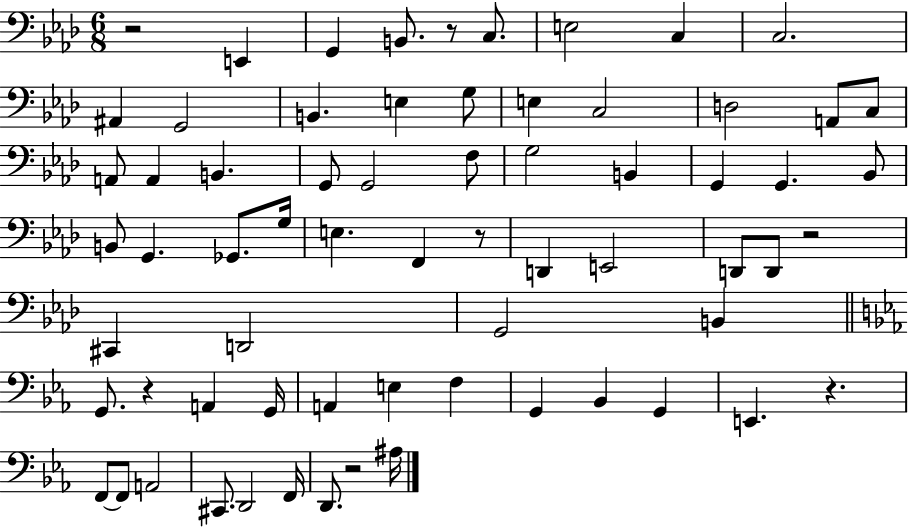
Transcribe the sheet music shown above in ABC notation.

X:1
T:
M:6/8
L:1/8
K:Ab clef=bass
z4 =E,,2 | G,,2 =B,,3/2 z C,3/2 | =E,4 C,2 | C,6 |
^A,,2 G,,4 | =B,,3 =E,2 G, | =E,2 C,4 | =D,4 =A,, C, |
=A,, =A,,2 =B,,3 | G,, G,,4 F, | G,4 =B,,2 | G,,2 G,,3 B,, |
=B,, G,,3 _G,,3/2 =G,/2 | =E,3 F,,2 z | =D,,2 =E,,4 | =D,, =D,, z4 |
^C,,2 =D,,4 | G,,4 =B,,2 ||
K:Eb clef=bass
G,,3/2 z2 =A,,2 G,,/2 | =A,,2 =E,2 F,2 | G,,2 B,,2 G,,2 | =E,,3 z3 |
F,,- F,, =A,,4 | ^C,,3/2 D,,4 F,,/2 | D,,3/2 z4 ^A,/2 |]